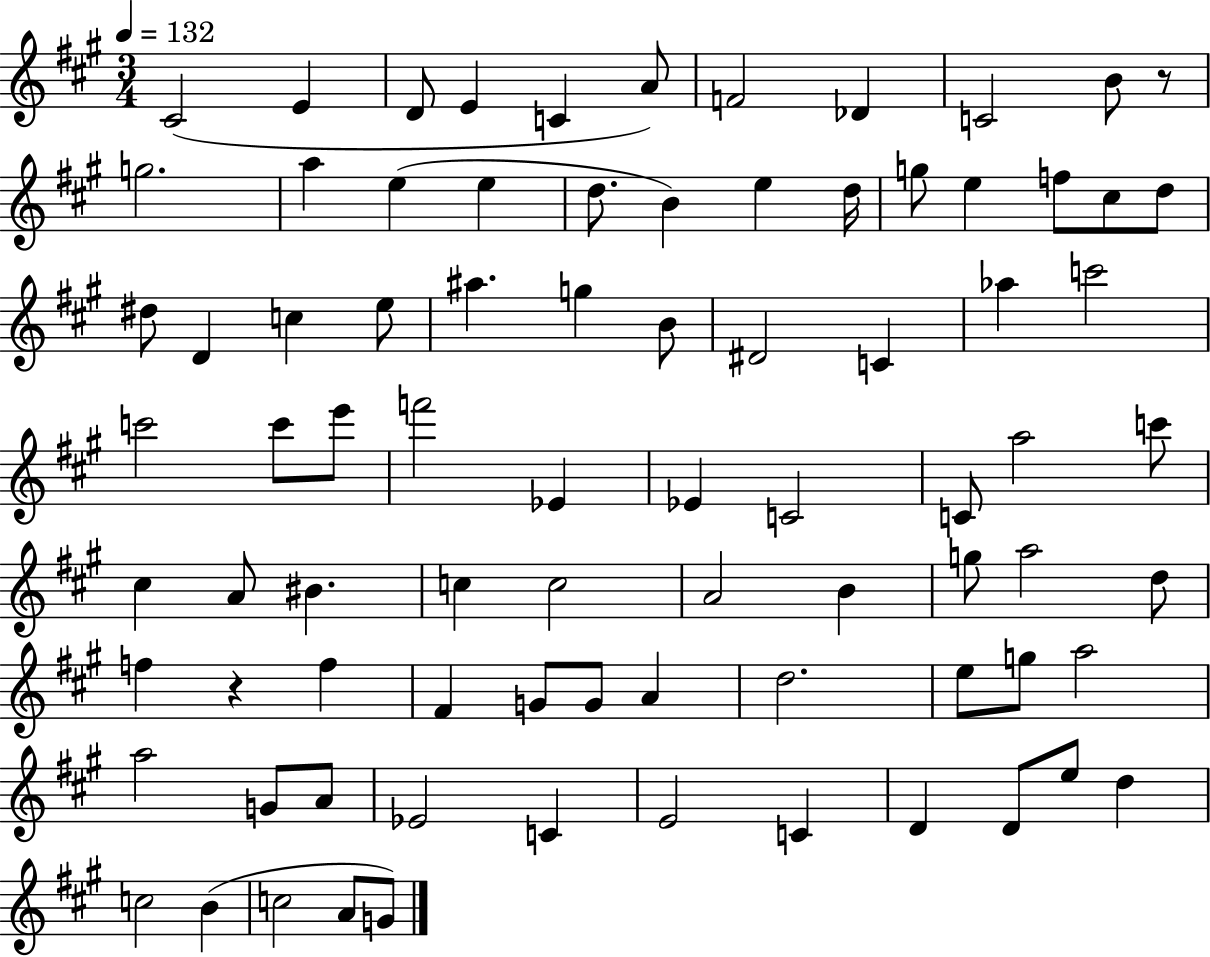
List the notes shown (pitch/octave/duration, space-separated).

C#4/h E4/q D4/e E4/q C4/q A4/e F4/h Db4/q C4/h B4/e R/e G5/h. A5/q E5/q E5/q D5/e. B4/q E5/q D5/s G5/e E5/q F5/e C#5/e D5/e D#5/e D4/q C5/q E5/e A#5/q. G5/q B4/e D#4/h C4/q Ab5/q C6/h C6/h C6/e E6/e F6/h Eb4/q Eb4/q C4/h C4/e A5/h C6/e C#5/q A4/e B#4/q. C5/q C5/h A4/h B4/q G5/e A5/h D5/e F5/q R/q F5/q F#4/q G4/e G4/e A4/q D5/h. E5/e G5/e A5/h A5/h G4/e A4/e Eb4/h C4/q E4/h C4/q D4/q D4/e E5/e D5/q C5/h B4/q C5/h A4/e G4/e